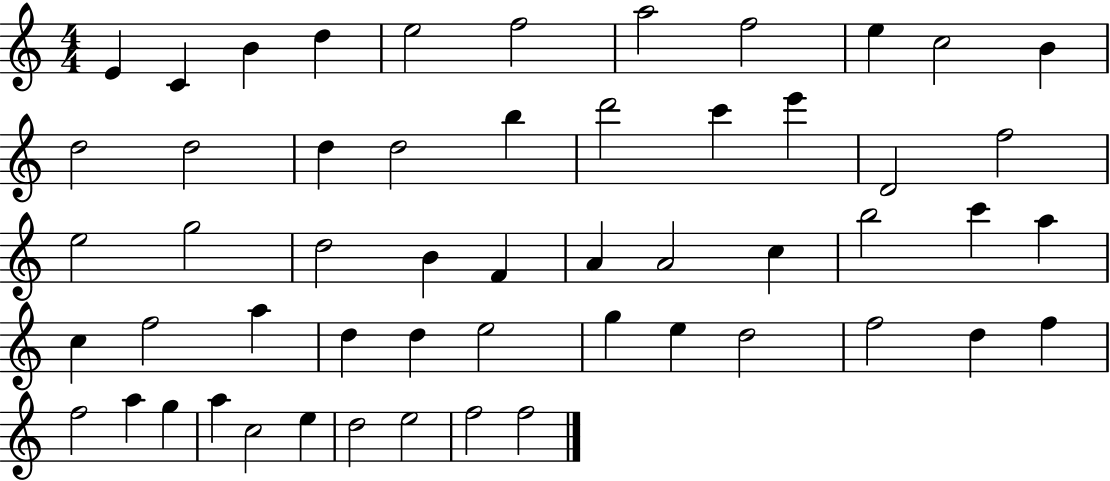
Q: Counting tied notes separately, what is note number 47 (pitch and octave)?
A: G5